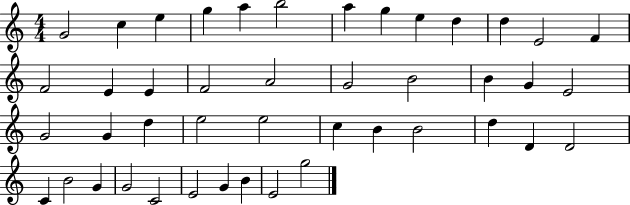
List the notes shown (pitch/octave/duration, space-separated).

G4/h C5/q E5/q G5/q A5/q B5/h A5/q G5/q E5/q D5/q D5/q E4/h F4/q F4/h E4/q E4/q F4/h A4/h G4/h B4/h B4/q G4/q E4/h G4/h G4/q D5/q E5/h E5/h C5/q B4/q B4/h D5/q D4/q D4/h C4/q B4/h G4/q G4/h C4/h E4/h G4/q B4/q E4/h G5/h